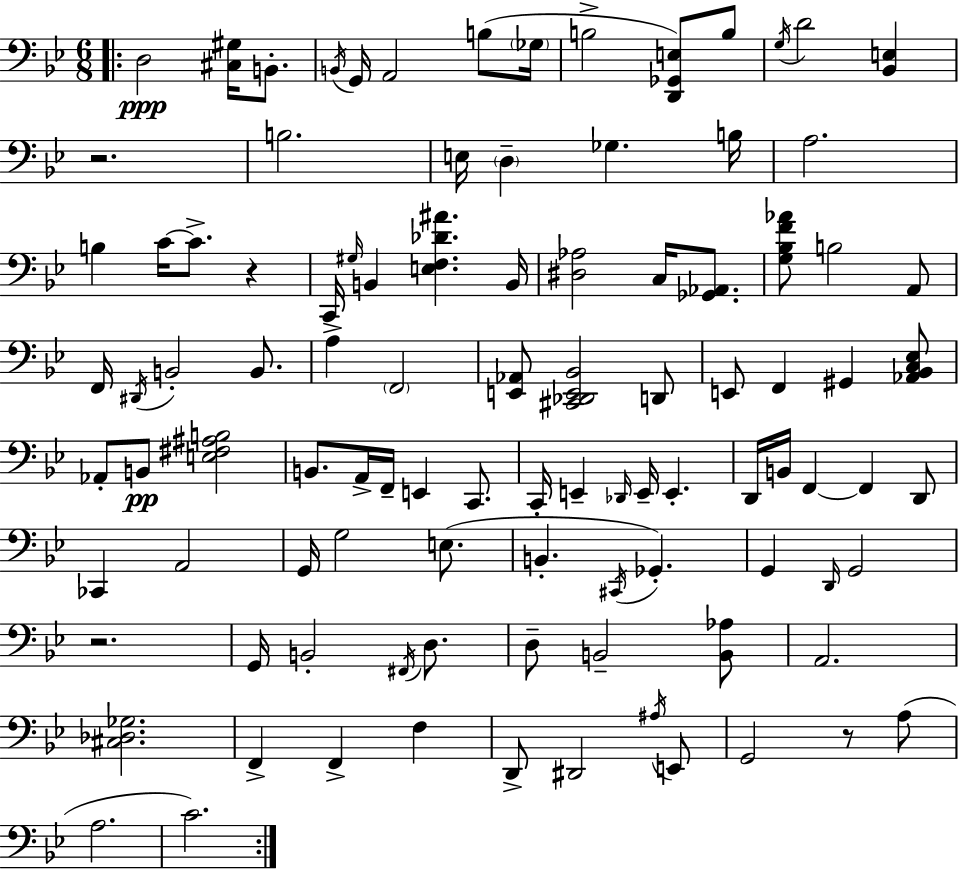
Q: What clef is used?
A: bass